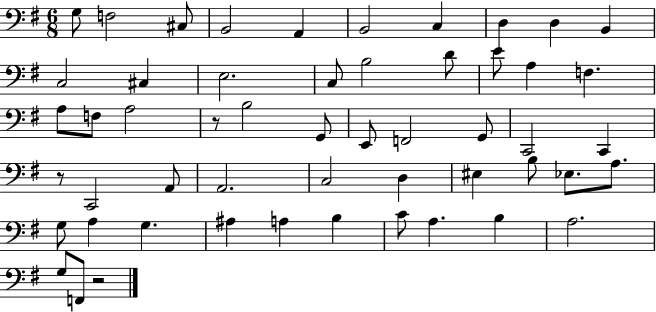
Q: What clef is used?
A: bass